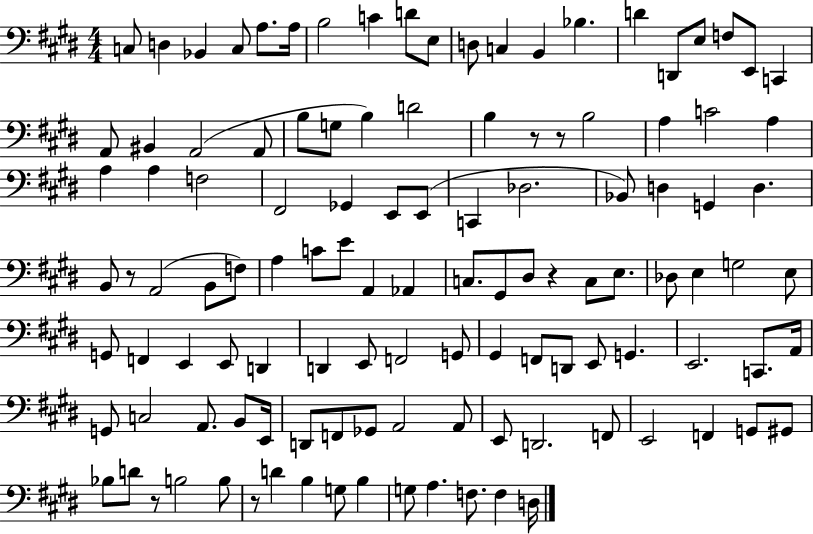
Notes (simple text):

C3/e D3/q Bb2/q C3/e A3/e. A3/s B3/h C4/q D4/e E3/e D3/e C3/q B2/q Bb3/q. D4/q D2/e E3/e F3/e E2/e C2/q A2/e B#2/q A2/h A2/e B3/e G3/e B3/q D4/h B3/q R/e R/e B3/h A3/q C4/h A3/q A3/q A3/q F3/h F#2/h Gb2/q E2/e E2/e C2/q Db3/h. Bb2/e D3/q G2/q D3/q. B2/e R/e A2/h B2/e F3/e A3/q C4/e E4/e A2/q Ab2/q C3/e. G#2/e D#3/e R/q C3/e E3/e. Db3/e E3/q G3/h E3/e G2/e F2/q E2/q E2/e D2/q D2/q E2/e F2/h G2/e G#2/q F2/e D2/e E2/e G2/q. E2/h. C2/e. A2/s G2/e C3/h A2/e. B2/e E2/s D2/e F2/e Gb2/e A2/h A2/e E2/e D2/h. F2/e E2/h F2/q G2/e G#2/e Bb3/e D4/e R/e B3/h B3/e R/e D4/q B3/q G3/e B3/q G3/e A3/q. F3/e. F3/q D3/s